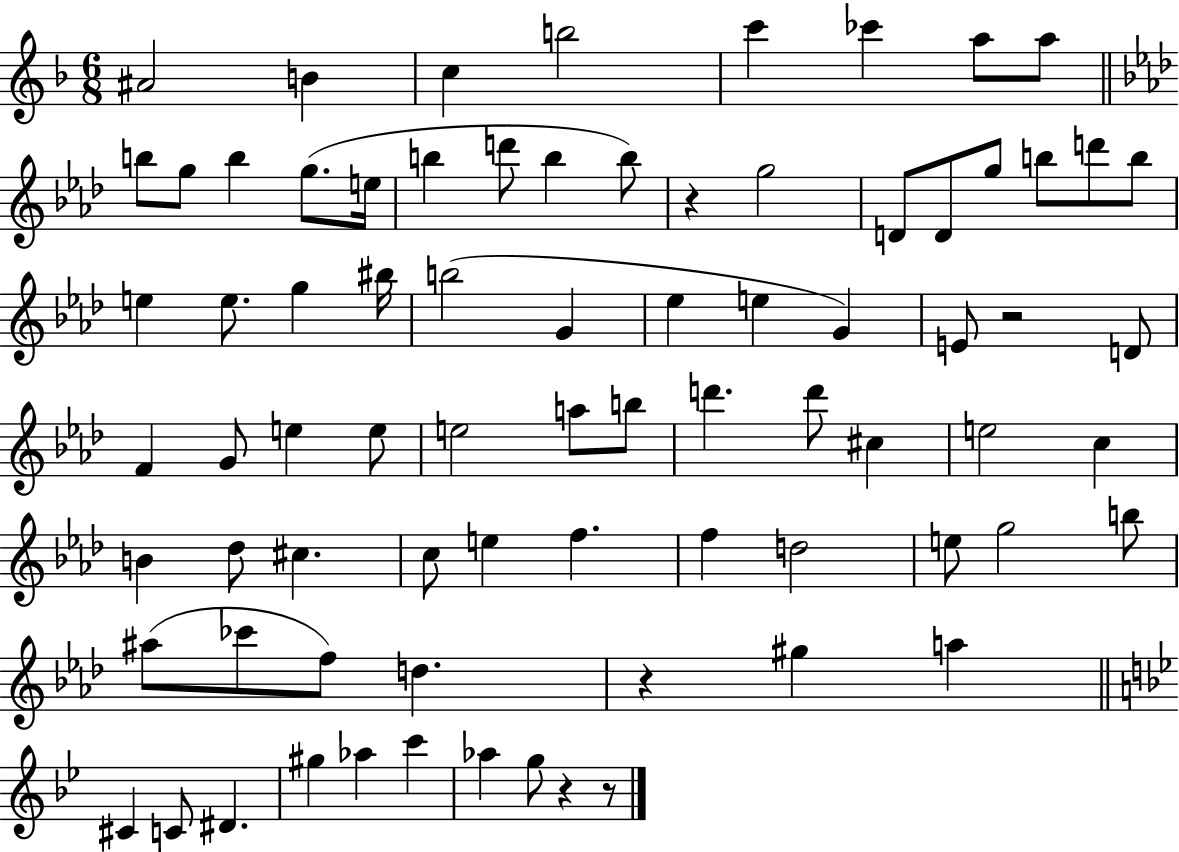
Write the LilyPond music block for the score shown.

{
  \clef treble
  \numericTimeSignature
  \time 6/8
  \key f \major
  ais'2 b'4 | c''4 b''2 | c'''4 ces'''4 a''8 a''8 | \bar "||" \break \key f \minor b''8 g''8 b''4 g''8.( e''16 | b''4 d'''8 b''4 b''8) | r4 g''2 | d'8 d'8 g''8 b''8 d'''8 b''8 | \break e''4 e''8. g''4 bis''16 | b''2( g'4 | ees''4 e''4 g'4) | e'8 r2 d'8 | \break f'4 g'8 e''4 e''8 | e''2 a''8 b''8 | d'''4. d'''8 cis''4 | e''2 c''4 | \break b'4 des''8 cis''4. | c''8 e''4 f''4. | f''4 d''2 | e''8 g''2 b''8 | \break ais''8( ces'''8 f''8) d''4. | r4 gis''4 a''4 | \bar "||" \break \key bes \major cis'4 c'8 dis'4. | gis''4 aes''4 c'''4 | aes''4 g''8 r4 r8 | \bar "|."
}